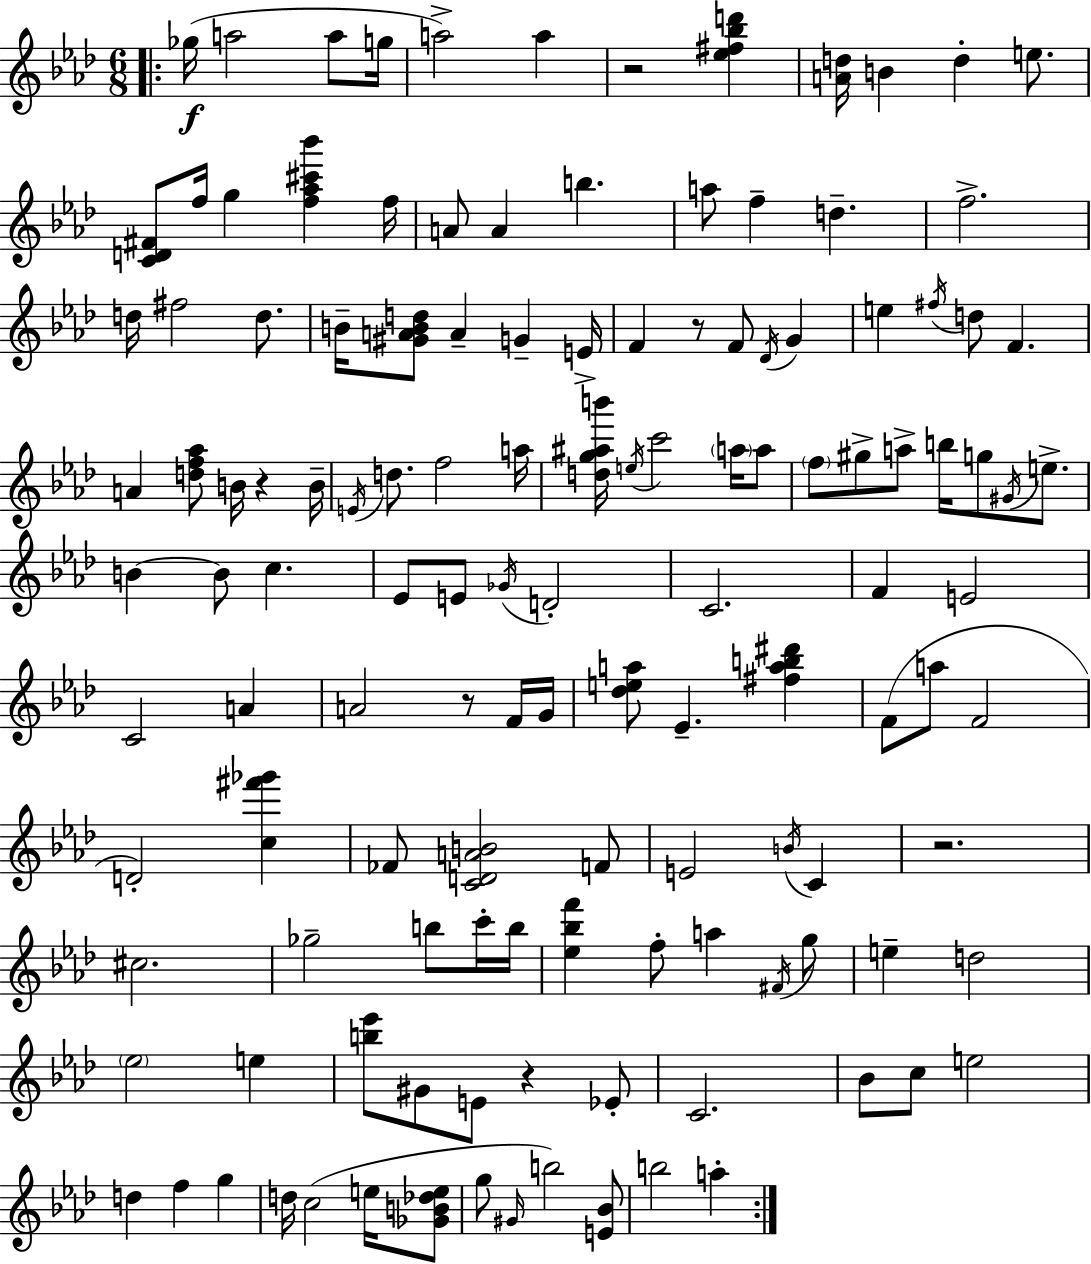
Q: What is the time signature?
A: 6/8